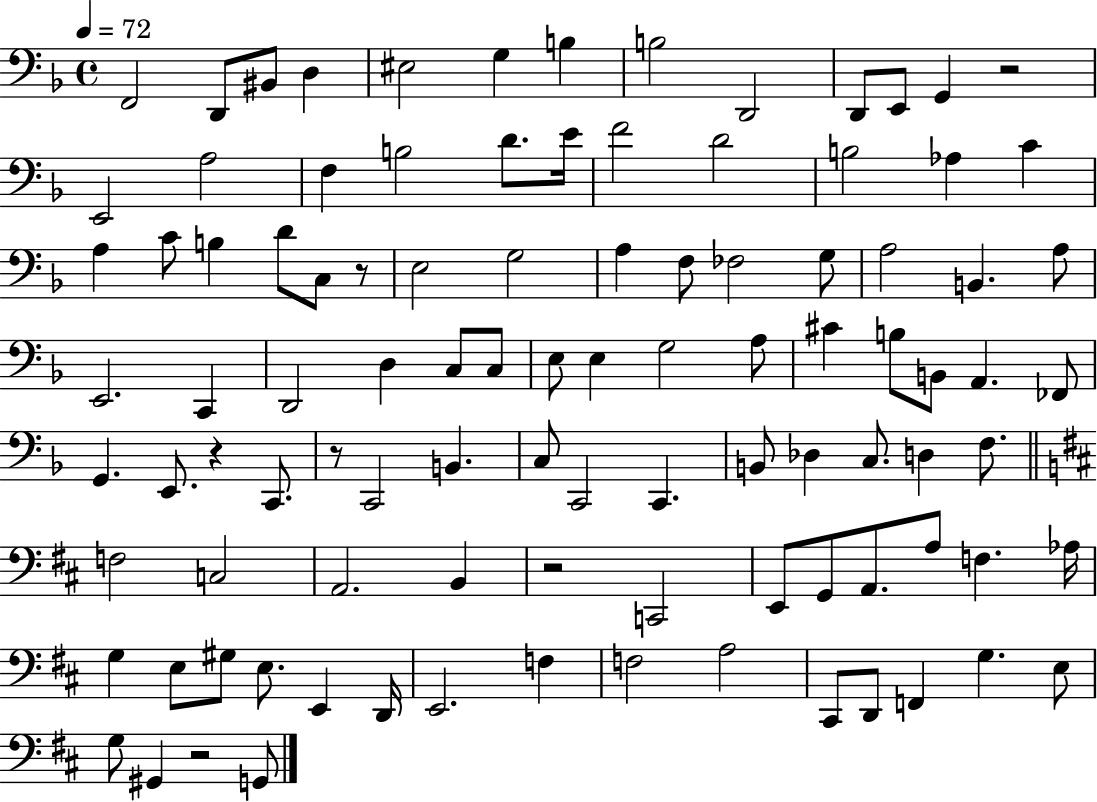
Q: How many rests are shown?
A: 6